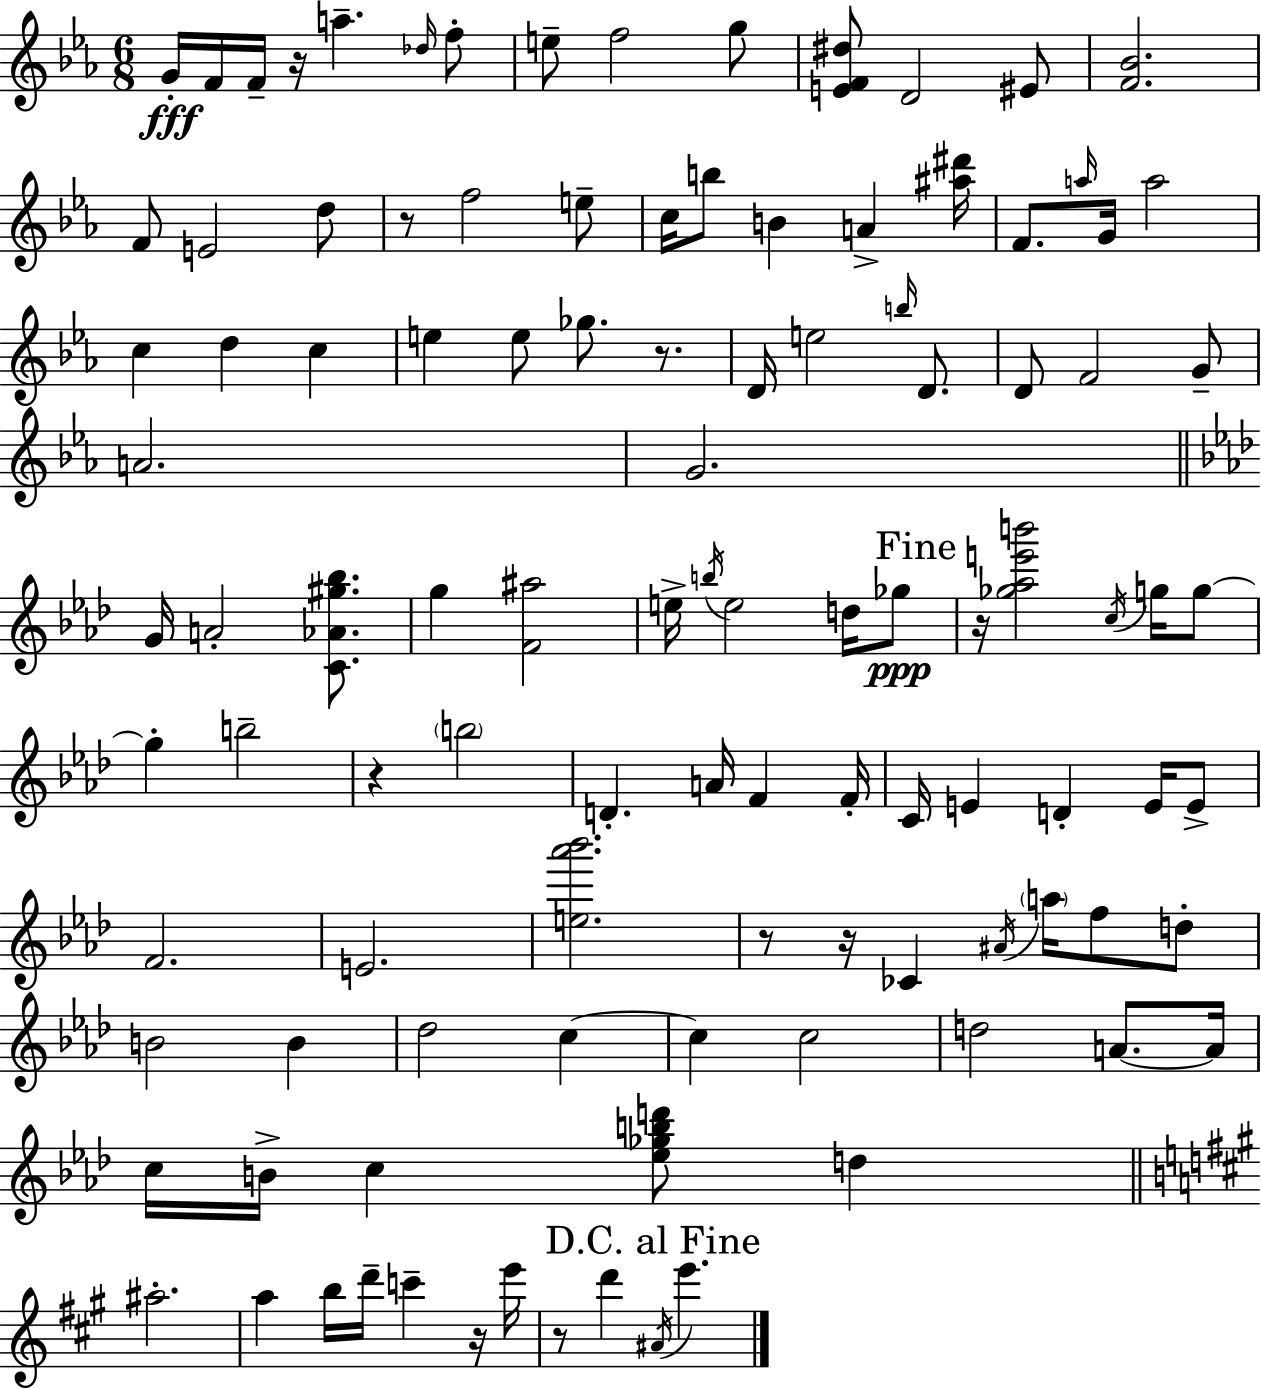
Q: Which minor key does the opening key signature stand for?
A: C minor